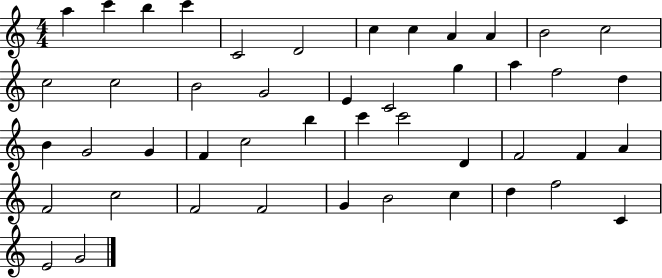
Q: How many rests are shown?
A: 0